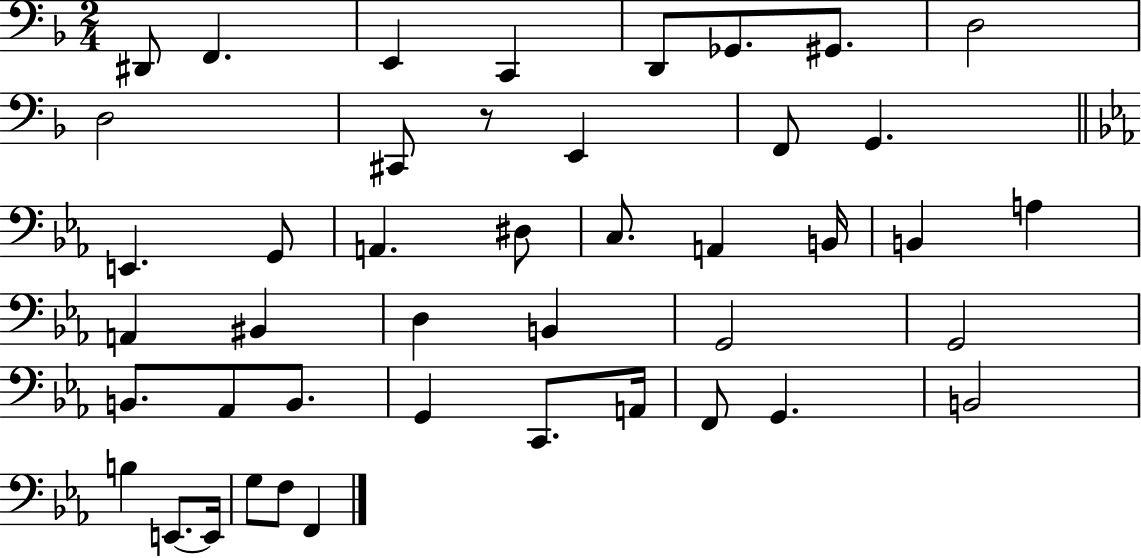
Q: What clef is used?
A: bass